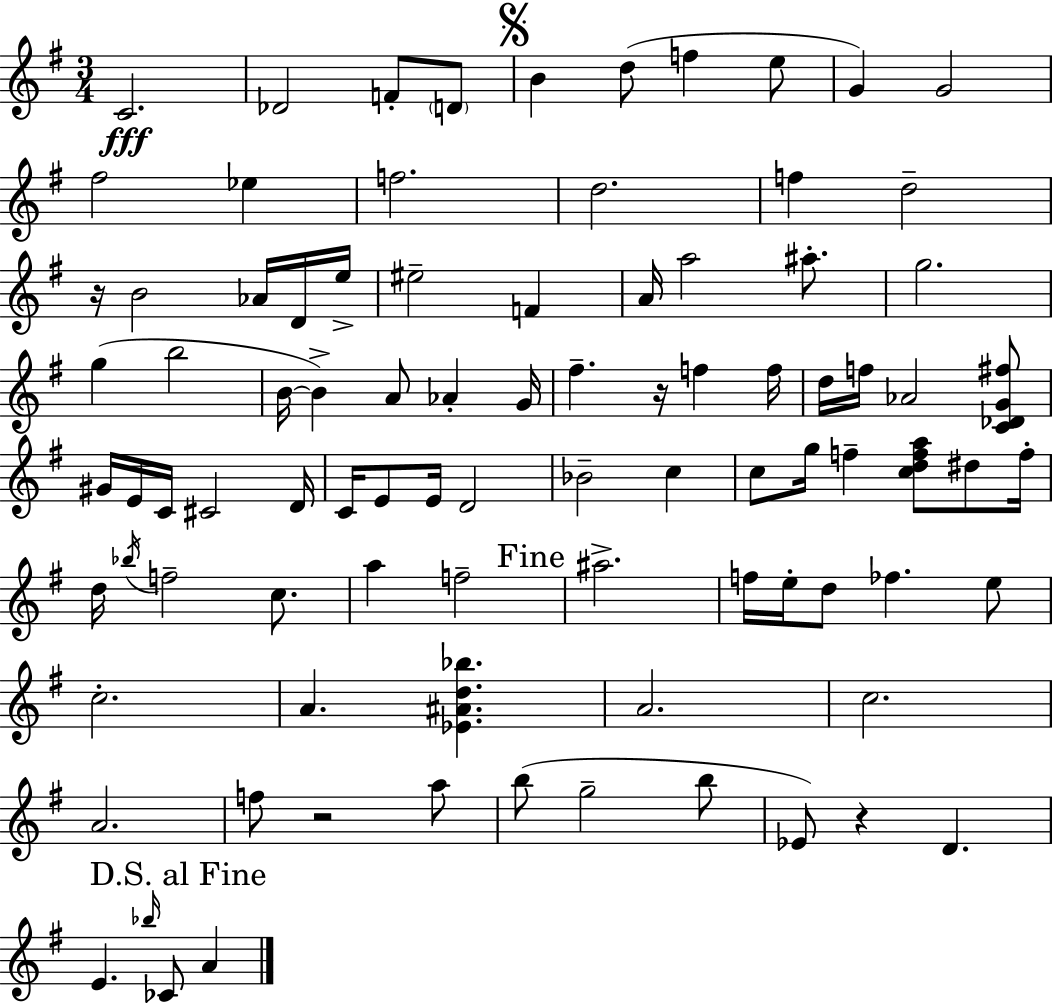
C4/h. Db4/h F4/e D4/e B4/q D5/e F5/q E5/e G4/q G4/h F#5/h Eb5/q F5/h. D5/h. F5/q D5/h R/s B4/h Ab4/s D4/s E5/s E#5/h F4/q A4/s A5/h A#5/e. G5/h. G5/q B5/h B4/s B4/q A4/e Ab4/q G4/s F#5/q. R/s F5/q F5/s D5/s F5/s Ab4/h [C4,Db4,G4,F#5]/e G#4/s E4/s C4/s C#4/h D4/s C4/s E4/e E4/s D4/h Bb4/h C5/q C5/e G5/s F5/q [C5,D5,F5,A5]/e D#5/e F5/s D5/s {Bb5/s} F5/h C5/e. A5/q F5/h A#5/h. F5/s E5/s D5/e Fb5/q. E5/e C5/h. A4/q. [Eb4,A#4,D5,Bb5]/q. A4/h. C5/h. A4/h. F5/e R/h A5/e B5/e G5/h B5/e Eb4/e R/q D4/q. E4/q. {Bb5/s} Cb4/e A4/q